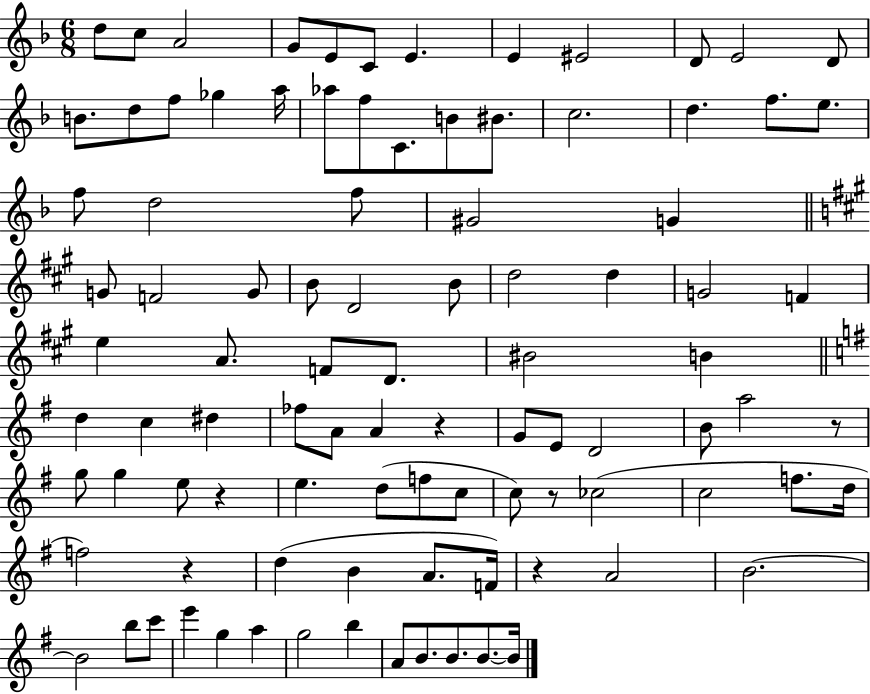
D5/e C5/e A4/h G4/e E4/e C4/e E4/q. E4/q E#4/h D4/e E4/h D4/e B4/e. D5/e F5/e Gb5/q A5/s Ab5/e F5/e C4/e. B4/e B#4/e. C5/h. D5/q. F5/e. E5/e. F5/e D5/h F5/e G#4/h G4/q G4/e F4/h G4/e B4/e D4/h B4/e D5/h D5/q G4/h F4/q E5/q A4/e. F4/e D4/e. B#4/h B4/q D5/q C5/q D#5/q Fb5/e A4/e A4/q R/q G4/e E4/e D4/h B4/e A5/h R/e G5/e G5/q E5/e R/q E5/q. D5/e F5/e C5/e C5/e R/e Cb5/h C5/h F5/e. D5/s F5/h R/q D5/q B4/q A4/e. F4/s R/q A4/h B4/h. B4/h B5/e C6/e E6/q G5/q A5/q G5/h B5/q A4/e B4/e. B4/e. B4/e. B4/s